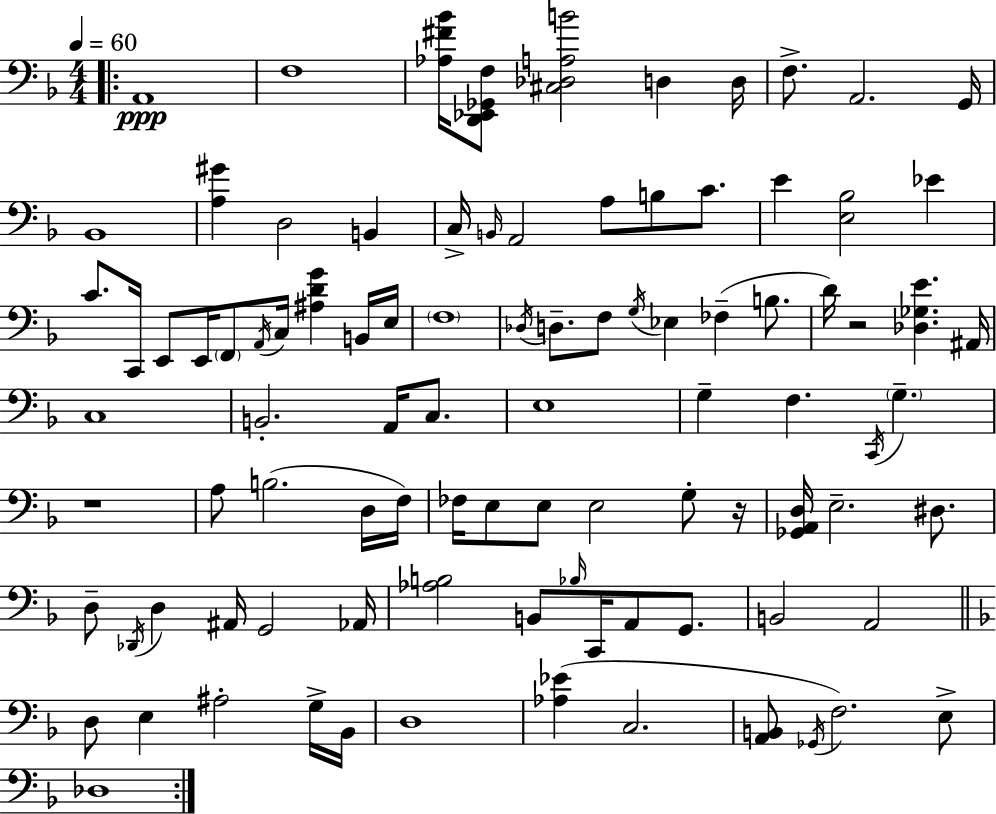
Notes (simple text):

A2/w F3/w [Ab3,F#4,Bb4]/s [D2,Eb2,Gb2,F3]/e [C#3,Db3,A3,B4]/h D3/q D3/s F3/e. A2/h. G2/s Bb2/w [A3,G#4]/q D3/h B2/q C3/s {B2/s} A2/h A3/e B3/e C4/e. E4/q [E3,Bb3]/h Eb4/q C4/e. C2/s E2/e E2/s F2/e {A2/s} C3/s [A#3,D4,G4]/q B2/s E3/s F3/w {Db3/s} D3/e. F3/e {G3/s} Eb3/q Fb3/q B3/e. D4/s R/h [Db3,Gb3,E4]/q. A#2/s C3/w B2/h. A2/s C3/e. E3/w G3/q F3/q. {C2/s} G3/q. R/w A3/e B3/h. D3/s F3/s Fb3/s E3/e E3/e E3/h G3/e R/s [Gb2,A2,D3]/s E3/h. D#3/e. D3/e {Db2/s} D3/q A#2/s G2/h Ab2/s [Ab3,B3]/h B2/e {Bb3/s} C2/s A2/e G2/e. B2/h A2/h D3/e E3/q A#3/h G3/s Bb2/s D3/w [Ab3,Eb4]/q C3/h. [A2,B2]/e {Gb2/s} F3/h. E3/e Db3/w